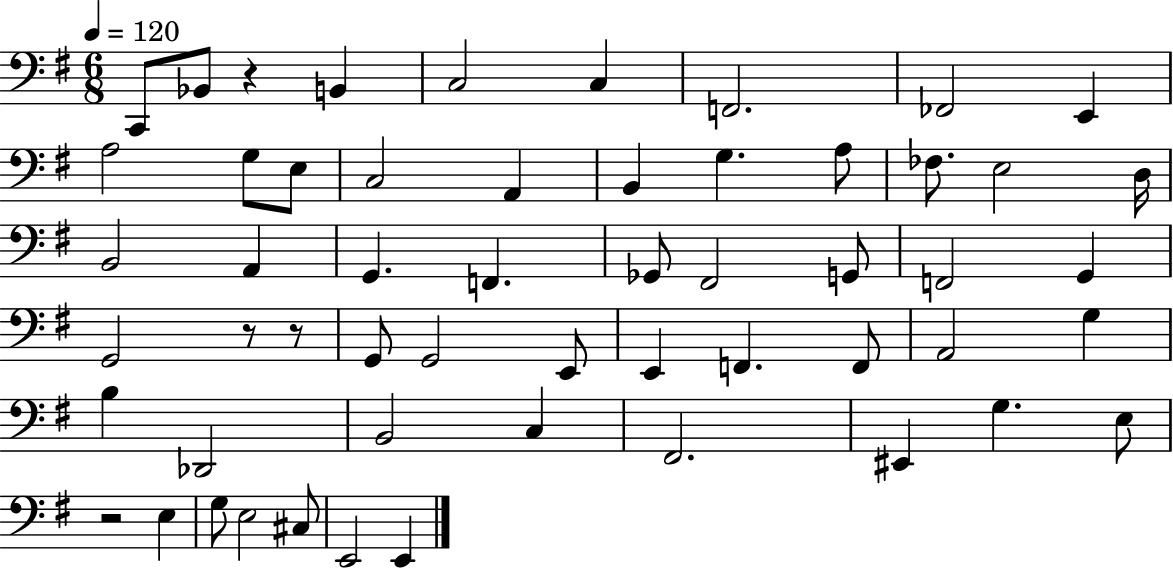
C2/e Bb2/e R/q B2/q C3/h C3/q F2/h. Fb2/h E2/q A3/h G3/e E3/e C3/h A2/q B2/q G3/q. A3/e Fb3/e. E3/h D3/s B2/h A2/q G2/q. F2/q. Gb2/e F#2/h G2/e F2/h G2/q G2/h R/e R/e G2/e G2/h E2/e E2/q F2/q. F2/e A2/h G3/q B3/q Db2/h B2/h C3/q F#2/h. E#2/q G3/q. E3/e R/h E3/q G3/e E3/h C#3/e E2/h E2/q